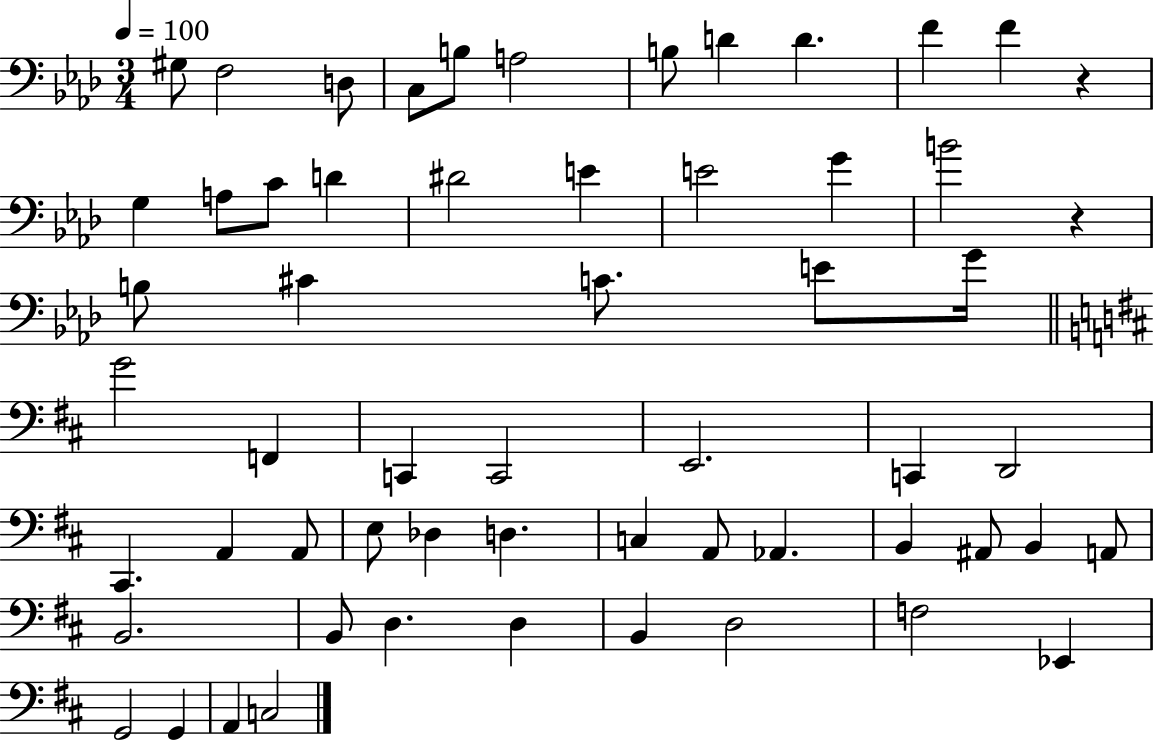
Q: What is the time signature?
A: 3/4